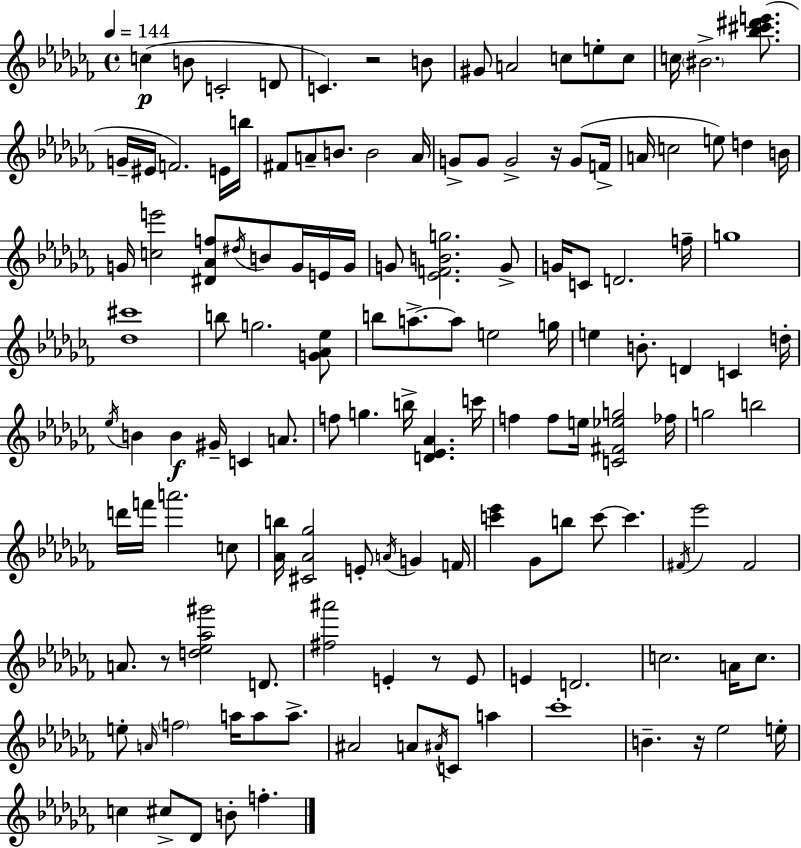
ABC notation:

X:1
T:
M:C
L:1/8
Q:1/4=144
K:Abm
(!p!=c2 =B .=C4 =D | =C3) z4 =B | ^G =A4 =c .=e =c | =c/2 !accent!^B6 ([_b^c'^d'=e']3/2 |
!tenuto!=G/2 ^E/2 =F6) =E/2 =b/2 | ^F !tenuto!=A =B3/2 =B4 =A/2 | !accent!=G =G !accent!=G4 z/2 (=G !accent!=F/2 | =A/2 =c4 =e) =d2 =B/2 |
=G/2 [=c=e']4 [^DA=f] {/^d/2} =B =G/2 =E/2 =G/2 | =G [E=F=B=g]6 !accent!=G | =G/2 =C =D6 !tenuto!=f/2 | =g8 |
[d^c']8 | =b =g6 [=GAe] | =b !accent!=a3/2- =a =e4 =g/2 | =e2 .=B3/2 =D2 =C2 .=d/2 |
{/e/2} =B2 !f!=B2 !tenuto!^G/2 =C2 =A3/2 | =f =g3 !accent!=b/2 [=DEA]3 =c'/2 | =f2 =f =e/2 [=C^F_e=g]4 _f/2 | =g4 =b4 |
=d'/2 =f'/2 =a'6 =c | [A=b]/2 [^CAg]4 .=E {/=A/2} =G2 =F/2 | [=c'e']2 G =b =c'- =c'3 | {/^F/2} e'4 ^F4 |
=A3/2 z [=de_a^g']4 =D3/2 | [^f^a']4 .=E2 z =E | =E2 =D6 | =c6 =A/2 =c3/2 |
.=e {=A/2} =f4 =a/2 =a !accent!=a3/2 | ^A4 =A {/^A/2} =C =a2 | .c'8 | !tenuto!=B3 z/2 e4 .=e/2 |
=c2 !accent!^c D .=B .=f3 |]